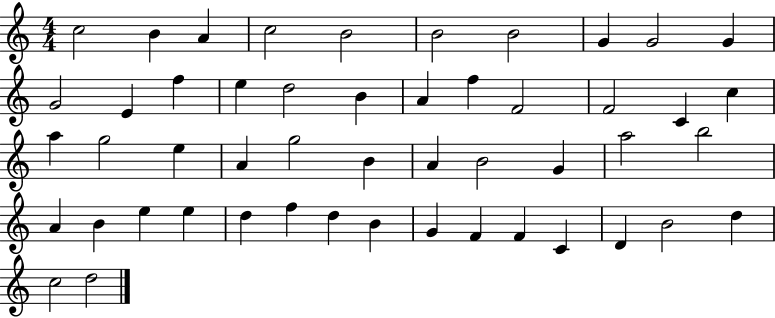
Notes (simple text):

C5/h B4/q A4/q C5/h B4/h B4/h B4/h G4/q G4/h G4/q G4/h E4/q F5/q E5/q D5/h B4/q A4/q F5/q F4/h F4/h C4/q C5/q A5/q G5/h E5/q A4/q G5/h B4/q A4/q B4/h G4/q A5/h B5/h A4/q B4/q E5/q E5/q D5/q F5/q D5/q B4/q G4/q F4/q F4/q C4/q D4/q B4/h D5/q C5/h D5/h